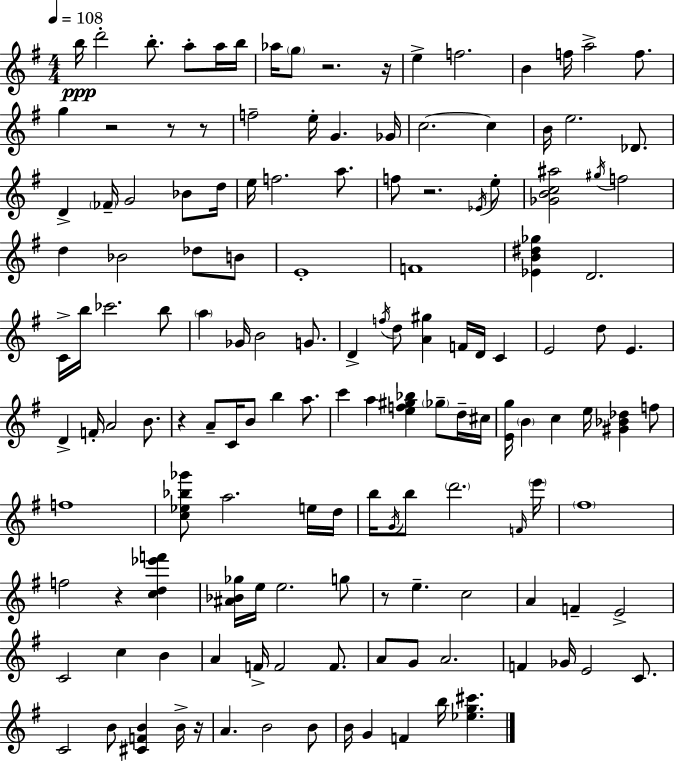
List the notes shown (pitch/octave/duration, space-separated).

B5/s D6/h B5/e. A5/e A5/s B5/s Ab5/s G5/e R/h. R/s E5/q F5/h. B4/q F5/s A5/h F5/e. G5/q R/h R/e R/e F5/h E5/s G4/q. Gb4/s C5/h. C5/q B4/s E5/h. Db4/e. D4/q Fb4/s G4/h Bb4/e D5/s E5/s F5/h. A5/e. F5/e R/h. {Eb4/s} E5/e [Gb4,B4,C5,A#5]/h {G#5/s} F5/h D5/q Bb4/h Db5/e B4/e E4/w F4/w [Eb4,B4,D#5,Gb5]/q D4/h. C4/s B5/s Cb6/h. B5/e A5/q Gb4/s B4/h G4/e. D4/q {F5/s} D5/e [A4,G#5]/q F4/s D4/s C4/q E4/h D5/e E4/q. D4/q F4/s A4/h B4/e. R/q A4/e C4/s B4/e B5/q A5/e. C6/q A5/q [E5,F5,G#5,Bb5]/q Gb5/e D5/s C#5/s [E4,G5]/s B4/q C5/q E5/s [G#4,Bb4,Db5]/q F5/e F5/w [C5,Eb5,Bb5,Gb6]/e A5/h. E5/s D5/s B5/s {G4/s} B5/e D6/h. {F4/s} E6/s F#5/w F5/h R/q [C5,D5,Eb6,F6]/q [A#4,Bb4,Gb5]/s E5/s E5/h. G5/e R/e E5/q. C5/h A4/q F4/q E4/h C4/h C5/q B4/q A4/q F4/s F4/h F4/e. A4/e G4/e A4/h. F4/q Gb4/s E4/h C4/e. C4/h B4/e [C#4,F4,B4]/q B4/s R/s A4/q. B4/h B4/e B4/s G4/q F4/q B5/s [Eb5,G5,C#6]/q.